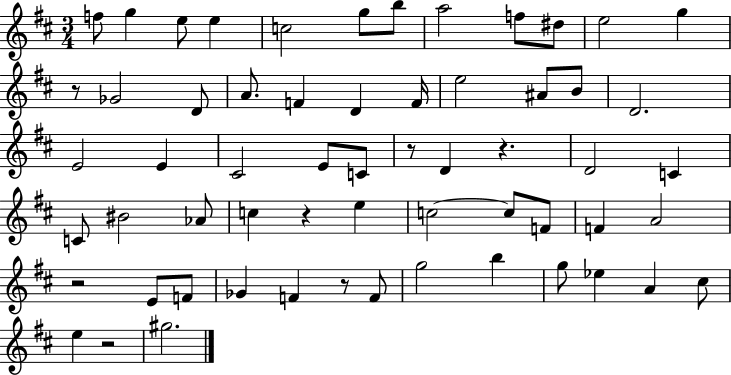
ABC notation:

X:1
T:
M:3/4
L:1/8
K:D
=f g2 e e2 | =c4 g b | a4 =f ^d | e4 g2 |
z _G4 D | A3/2 =F2 D2 =F/2 | e4 ^A B | D6 |
E4 E2 | C4 E =C | z D2 z3 | D4 =C2 |
=C ^B4 _A | =c2 z2 e2 | =c4- =c =F | =F2 A4 |
z4 E =F | _G2 =F2 z =F | g4 b2 | g _e2 A2 c |
e2 z4 | ^g6 |]